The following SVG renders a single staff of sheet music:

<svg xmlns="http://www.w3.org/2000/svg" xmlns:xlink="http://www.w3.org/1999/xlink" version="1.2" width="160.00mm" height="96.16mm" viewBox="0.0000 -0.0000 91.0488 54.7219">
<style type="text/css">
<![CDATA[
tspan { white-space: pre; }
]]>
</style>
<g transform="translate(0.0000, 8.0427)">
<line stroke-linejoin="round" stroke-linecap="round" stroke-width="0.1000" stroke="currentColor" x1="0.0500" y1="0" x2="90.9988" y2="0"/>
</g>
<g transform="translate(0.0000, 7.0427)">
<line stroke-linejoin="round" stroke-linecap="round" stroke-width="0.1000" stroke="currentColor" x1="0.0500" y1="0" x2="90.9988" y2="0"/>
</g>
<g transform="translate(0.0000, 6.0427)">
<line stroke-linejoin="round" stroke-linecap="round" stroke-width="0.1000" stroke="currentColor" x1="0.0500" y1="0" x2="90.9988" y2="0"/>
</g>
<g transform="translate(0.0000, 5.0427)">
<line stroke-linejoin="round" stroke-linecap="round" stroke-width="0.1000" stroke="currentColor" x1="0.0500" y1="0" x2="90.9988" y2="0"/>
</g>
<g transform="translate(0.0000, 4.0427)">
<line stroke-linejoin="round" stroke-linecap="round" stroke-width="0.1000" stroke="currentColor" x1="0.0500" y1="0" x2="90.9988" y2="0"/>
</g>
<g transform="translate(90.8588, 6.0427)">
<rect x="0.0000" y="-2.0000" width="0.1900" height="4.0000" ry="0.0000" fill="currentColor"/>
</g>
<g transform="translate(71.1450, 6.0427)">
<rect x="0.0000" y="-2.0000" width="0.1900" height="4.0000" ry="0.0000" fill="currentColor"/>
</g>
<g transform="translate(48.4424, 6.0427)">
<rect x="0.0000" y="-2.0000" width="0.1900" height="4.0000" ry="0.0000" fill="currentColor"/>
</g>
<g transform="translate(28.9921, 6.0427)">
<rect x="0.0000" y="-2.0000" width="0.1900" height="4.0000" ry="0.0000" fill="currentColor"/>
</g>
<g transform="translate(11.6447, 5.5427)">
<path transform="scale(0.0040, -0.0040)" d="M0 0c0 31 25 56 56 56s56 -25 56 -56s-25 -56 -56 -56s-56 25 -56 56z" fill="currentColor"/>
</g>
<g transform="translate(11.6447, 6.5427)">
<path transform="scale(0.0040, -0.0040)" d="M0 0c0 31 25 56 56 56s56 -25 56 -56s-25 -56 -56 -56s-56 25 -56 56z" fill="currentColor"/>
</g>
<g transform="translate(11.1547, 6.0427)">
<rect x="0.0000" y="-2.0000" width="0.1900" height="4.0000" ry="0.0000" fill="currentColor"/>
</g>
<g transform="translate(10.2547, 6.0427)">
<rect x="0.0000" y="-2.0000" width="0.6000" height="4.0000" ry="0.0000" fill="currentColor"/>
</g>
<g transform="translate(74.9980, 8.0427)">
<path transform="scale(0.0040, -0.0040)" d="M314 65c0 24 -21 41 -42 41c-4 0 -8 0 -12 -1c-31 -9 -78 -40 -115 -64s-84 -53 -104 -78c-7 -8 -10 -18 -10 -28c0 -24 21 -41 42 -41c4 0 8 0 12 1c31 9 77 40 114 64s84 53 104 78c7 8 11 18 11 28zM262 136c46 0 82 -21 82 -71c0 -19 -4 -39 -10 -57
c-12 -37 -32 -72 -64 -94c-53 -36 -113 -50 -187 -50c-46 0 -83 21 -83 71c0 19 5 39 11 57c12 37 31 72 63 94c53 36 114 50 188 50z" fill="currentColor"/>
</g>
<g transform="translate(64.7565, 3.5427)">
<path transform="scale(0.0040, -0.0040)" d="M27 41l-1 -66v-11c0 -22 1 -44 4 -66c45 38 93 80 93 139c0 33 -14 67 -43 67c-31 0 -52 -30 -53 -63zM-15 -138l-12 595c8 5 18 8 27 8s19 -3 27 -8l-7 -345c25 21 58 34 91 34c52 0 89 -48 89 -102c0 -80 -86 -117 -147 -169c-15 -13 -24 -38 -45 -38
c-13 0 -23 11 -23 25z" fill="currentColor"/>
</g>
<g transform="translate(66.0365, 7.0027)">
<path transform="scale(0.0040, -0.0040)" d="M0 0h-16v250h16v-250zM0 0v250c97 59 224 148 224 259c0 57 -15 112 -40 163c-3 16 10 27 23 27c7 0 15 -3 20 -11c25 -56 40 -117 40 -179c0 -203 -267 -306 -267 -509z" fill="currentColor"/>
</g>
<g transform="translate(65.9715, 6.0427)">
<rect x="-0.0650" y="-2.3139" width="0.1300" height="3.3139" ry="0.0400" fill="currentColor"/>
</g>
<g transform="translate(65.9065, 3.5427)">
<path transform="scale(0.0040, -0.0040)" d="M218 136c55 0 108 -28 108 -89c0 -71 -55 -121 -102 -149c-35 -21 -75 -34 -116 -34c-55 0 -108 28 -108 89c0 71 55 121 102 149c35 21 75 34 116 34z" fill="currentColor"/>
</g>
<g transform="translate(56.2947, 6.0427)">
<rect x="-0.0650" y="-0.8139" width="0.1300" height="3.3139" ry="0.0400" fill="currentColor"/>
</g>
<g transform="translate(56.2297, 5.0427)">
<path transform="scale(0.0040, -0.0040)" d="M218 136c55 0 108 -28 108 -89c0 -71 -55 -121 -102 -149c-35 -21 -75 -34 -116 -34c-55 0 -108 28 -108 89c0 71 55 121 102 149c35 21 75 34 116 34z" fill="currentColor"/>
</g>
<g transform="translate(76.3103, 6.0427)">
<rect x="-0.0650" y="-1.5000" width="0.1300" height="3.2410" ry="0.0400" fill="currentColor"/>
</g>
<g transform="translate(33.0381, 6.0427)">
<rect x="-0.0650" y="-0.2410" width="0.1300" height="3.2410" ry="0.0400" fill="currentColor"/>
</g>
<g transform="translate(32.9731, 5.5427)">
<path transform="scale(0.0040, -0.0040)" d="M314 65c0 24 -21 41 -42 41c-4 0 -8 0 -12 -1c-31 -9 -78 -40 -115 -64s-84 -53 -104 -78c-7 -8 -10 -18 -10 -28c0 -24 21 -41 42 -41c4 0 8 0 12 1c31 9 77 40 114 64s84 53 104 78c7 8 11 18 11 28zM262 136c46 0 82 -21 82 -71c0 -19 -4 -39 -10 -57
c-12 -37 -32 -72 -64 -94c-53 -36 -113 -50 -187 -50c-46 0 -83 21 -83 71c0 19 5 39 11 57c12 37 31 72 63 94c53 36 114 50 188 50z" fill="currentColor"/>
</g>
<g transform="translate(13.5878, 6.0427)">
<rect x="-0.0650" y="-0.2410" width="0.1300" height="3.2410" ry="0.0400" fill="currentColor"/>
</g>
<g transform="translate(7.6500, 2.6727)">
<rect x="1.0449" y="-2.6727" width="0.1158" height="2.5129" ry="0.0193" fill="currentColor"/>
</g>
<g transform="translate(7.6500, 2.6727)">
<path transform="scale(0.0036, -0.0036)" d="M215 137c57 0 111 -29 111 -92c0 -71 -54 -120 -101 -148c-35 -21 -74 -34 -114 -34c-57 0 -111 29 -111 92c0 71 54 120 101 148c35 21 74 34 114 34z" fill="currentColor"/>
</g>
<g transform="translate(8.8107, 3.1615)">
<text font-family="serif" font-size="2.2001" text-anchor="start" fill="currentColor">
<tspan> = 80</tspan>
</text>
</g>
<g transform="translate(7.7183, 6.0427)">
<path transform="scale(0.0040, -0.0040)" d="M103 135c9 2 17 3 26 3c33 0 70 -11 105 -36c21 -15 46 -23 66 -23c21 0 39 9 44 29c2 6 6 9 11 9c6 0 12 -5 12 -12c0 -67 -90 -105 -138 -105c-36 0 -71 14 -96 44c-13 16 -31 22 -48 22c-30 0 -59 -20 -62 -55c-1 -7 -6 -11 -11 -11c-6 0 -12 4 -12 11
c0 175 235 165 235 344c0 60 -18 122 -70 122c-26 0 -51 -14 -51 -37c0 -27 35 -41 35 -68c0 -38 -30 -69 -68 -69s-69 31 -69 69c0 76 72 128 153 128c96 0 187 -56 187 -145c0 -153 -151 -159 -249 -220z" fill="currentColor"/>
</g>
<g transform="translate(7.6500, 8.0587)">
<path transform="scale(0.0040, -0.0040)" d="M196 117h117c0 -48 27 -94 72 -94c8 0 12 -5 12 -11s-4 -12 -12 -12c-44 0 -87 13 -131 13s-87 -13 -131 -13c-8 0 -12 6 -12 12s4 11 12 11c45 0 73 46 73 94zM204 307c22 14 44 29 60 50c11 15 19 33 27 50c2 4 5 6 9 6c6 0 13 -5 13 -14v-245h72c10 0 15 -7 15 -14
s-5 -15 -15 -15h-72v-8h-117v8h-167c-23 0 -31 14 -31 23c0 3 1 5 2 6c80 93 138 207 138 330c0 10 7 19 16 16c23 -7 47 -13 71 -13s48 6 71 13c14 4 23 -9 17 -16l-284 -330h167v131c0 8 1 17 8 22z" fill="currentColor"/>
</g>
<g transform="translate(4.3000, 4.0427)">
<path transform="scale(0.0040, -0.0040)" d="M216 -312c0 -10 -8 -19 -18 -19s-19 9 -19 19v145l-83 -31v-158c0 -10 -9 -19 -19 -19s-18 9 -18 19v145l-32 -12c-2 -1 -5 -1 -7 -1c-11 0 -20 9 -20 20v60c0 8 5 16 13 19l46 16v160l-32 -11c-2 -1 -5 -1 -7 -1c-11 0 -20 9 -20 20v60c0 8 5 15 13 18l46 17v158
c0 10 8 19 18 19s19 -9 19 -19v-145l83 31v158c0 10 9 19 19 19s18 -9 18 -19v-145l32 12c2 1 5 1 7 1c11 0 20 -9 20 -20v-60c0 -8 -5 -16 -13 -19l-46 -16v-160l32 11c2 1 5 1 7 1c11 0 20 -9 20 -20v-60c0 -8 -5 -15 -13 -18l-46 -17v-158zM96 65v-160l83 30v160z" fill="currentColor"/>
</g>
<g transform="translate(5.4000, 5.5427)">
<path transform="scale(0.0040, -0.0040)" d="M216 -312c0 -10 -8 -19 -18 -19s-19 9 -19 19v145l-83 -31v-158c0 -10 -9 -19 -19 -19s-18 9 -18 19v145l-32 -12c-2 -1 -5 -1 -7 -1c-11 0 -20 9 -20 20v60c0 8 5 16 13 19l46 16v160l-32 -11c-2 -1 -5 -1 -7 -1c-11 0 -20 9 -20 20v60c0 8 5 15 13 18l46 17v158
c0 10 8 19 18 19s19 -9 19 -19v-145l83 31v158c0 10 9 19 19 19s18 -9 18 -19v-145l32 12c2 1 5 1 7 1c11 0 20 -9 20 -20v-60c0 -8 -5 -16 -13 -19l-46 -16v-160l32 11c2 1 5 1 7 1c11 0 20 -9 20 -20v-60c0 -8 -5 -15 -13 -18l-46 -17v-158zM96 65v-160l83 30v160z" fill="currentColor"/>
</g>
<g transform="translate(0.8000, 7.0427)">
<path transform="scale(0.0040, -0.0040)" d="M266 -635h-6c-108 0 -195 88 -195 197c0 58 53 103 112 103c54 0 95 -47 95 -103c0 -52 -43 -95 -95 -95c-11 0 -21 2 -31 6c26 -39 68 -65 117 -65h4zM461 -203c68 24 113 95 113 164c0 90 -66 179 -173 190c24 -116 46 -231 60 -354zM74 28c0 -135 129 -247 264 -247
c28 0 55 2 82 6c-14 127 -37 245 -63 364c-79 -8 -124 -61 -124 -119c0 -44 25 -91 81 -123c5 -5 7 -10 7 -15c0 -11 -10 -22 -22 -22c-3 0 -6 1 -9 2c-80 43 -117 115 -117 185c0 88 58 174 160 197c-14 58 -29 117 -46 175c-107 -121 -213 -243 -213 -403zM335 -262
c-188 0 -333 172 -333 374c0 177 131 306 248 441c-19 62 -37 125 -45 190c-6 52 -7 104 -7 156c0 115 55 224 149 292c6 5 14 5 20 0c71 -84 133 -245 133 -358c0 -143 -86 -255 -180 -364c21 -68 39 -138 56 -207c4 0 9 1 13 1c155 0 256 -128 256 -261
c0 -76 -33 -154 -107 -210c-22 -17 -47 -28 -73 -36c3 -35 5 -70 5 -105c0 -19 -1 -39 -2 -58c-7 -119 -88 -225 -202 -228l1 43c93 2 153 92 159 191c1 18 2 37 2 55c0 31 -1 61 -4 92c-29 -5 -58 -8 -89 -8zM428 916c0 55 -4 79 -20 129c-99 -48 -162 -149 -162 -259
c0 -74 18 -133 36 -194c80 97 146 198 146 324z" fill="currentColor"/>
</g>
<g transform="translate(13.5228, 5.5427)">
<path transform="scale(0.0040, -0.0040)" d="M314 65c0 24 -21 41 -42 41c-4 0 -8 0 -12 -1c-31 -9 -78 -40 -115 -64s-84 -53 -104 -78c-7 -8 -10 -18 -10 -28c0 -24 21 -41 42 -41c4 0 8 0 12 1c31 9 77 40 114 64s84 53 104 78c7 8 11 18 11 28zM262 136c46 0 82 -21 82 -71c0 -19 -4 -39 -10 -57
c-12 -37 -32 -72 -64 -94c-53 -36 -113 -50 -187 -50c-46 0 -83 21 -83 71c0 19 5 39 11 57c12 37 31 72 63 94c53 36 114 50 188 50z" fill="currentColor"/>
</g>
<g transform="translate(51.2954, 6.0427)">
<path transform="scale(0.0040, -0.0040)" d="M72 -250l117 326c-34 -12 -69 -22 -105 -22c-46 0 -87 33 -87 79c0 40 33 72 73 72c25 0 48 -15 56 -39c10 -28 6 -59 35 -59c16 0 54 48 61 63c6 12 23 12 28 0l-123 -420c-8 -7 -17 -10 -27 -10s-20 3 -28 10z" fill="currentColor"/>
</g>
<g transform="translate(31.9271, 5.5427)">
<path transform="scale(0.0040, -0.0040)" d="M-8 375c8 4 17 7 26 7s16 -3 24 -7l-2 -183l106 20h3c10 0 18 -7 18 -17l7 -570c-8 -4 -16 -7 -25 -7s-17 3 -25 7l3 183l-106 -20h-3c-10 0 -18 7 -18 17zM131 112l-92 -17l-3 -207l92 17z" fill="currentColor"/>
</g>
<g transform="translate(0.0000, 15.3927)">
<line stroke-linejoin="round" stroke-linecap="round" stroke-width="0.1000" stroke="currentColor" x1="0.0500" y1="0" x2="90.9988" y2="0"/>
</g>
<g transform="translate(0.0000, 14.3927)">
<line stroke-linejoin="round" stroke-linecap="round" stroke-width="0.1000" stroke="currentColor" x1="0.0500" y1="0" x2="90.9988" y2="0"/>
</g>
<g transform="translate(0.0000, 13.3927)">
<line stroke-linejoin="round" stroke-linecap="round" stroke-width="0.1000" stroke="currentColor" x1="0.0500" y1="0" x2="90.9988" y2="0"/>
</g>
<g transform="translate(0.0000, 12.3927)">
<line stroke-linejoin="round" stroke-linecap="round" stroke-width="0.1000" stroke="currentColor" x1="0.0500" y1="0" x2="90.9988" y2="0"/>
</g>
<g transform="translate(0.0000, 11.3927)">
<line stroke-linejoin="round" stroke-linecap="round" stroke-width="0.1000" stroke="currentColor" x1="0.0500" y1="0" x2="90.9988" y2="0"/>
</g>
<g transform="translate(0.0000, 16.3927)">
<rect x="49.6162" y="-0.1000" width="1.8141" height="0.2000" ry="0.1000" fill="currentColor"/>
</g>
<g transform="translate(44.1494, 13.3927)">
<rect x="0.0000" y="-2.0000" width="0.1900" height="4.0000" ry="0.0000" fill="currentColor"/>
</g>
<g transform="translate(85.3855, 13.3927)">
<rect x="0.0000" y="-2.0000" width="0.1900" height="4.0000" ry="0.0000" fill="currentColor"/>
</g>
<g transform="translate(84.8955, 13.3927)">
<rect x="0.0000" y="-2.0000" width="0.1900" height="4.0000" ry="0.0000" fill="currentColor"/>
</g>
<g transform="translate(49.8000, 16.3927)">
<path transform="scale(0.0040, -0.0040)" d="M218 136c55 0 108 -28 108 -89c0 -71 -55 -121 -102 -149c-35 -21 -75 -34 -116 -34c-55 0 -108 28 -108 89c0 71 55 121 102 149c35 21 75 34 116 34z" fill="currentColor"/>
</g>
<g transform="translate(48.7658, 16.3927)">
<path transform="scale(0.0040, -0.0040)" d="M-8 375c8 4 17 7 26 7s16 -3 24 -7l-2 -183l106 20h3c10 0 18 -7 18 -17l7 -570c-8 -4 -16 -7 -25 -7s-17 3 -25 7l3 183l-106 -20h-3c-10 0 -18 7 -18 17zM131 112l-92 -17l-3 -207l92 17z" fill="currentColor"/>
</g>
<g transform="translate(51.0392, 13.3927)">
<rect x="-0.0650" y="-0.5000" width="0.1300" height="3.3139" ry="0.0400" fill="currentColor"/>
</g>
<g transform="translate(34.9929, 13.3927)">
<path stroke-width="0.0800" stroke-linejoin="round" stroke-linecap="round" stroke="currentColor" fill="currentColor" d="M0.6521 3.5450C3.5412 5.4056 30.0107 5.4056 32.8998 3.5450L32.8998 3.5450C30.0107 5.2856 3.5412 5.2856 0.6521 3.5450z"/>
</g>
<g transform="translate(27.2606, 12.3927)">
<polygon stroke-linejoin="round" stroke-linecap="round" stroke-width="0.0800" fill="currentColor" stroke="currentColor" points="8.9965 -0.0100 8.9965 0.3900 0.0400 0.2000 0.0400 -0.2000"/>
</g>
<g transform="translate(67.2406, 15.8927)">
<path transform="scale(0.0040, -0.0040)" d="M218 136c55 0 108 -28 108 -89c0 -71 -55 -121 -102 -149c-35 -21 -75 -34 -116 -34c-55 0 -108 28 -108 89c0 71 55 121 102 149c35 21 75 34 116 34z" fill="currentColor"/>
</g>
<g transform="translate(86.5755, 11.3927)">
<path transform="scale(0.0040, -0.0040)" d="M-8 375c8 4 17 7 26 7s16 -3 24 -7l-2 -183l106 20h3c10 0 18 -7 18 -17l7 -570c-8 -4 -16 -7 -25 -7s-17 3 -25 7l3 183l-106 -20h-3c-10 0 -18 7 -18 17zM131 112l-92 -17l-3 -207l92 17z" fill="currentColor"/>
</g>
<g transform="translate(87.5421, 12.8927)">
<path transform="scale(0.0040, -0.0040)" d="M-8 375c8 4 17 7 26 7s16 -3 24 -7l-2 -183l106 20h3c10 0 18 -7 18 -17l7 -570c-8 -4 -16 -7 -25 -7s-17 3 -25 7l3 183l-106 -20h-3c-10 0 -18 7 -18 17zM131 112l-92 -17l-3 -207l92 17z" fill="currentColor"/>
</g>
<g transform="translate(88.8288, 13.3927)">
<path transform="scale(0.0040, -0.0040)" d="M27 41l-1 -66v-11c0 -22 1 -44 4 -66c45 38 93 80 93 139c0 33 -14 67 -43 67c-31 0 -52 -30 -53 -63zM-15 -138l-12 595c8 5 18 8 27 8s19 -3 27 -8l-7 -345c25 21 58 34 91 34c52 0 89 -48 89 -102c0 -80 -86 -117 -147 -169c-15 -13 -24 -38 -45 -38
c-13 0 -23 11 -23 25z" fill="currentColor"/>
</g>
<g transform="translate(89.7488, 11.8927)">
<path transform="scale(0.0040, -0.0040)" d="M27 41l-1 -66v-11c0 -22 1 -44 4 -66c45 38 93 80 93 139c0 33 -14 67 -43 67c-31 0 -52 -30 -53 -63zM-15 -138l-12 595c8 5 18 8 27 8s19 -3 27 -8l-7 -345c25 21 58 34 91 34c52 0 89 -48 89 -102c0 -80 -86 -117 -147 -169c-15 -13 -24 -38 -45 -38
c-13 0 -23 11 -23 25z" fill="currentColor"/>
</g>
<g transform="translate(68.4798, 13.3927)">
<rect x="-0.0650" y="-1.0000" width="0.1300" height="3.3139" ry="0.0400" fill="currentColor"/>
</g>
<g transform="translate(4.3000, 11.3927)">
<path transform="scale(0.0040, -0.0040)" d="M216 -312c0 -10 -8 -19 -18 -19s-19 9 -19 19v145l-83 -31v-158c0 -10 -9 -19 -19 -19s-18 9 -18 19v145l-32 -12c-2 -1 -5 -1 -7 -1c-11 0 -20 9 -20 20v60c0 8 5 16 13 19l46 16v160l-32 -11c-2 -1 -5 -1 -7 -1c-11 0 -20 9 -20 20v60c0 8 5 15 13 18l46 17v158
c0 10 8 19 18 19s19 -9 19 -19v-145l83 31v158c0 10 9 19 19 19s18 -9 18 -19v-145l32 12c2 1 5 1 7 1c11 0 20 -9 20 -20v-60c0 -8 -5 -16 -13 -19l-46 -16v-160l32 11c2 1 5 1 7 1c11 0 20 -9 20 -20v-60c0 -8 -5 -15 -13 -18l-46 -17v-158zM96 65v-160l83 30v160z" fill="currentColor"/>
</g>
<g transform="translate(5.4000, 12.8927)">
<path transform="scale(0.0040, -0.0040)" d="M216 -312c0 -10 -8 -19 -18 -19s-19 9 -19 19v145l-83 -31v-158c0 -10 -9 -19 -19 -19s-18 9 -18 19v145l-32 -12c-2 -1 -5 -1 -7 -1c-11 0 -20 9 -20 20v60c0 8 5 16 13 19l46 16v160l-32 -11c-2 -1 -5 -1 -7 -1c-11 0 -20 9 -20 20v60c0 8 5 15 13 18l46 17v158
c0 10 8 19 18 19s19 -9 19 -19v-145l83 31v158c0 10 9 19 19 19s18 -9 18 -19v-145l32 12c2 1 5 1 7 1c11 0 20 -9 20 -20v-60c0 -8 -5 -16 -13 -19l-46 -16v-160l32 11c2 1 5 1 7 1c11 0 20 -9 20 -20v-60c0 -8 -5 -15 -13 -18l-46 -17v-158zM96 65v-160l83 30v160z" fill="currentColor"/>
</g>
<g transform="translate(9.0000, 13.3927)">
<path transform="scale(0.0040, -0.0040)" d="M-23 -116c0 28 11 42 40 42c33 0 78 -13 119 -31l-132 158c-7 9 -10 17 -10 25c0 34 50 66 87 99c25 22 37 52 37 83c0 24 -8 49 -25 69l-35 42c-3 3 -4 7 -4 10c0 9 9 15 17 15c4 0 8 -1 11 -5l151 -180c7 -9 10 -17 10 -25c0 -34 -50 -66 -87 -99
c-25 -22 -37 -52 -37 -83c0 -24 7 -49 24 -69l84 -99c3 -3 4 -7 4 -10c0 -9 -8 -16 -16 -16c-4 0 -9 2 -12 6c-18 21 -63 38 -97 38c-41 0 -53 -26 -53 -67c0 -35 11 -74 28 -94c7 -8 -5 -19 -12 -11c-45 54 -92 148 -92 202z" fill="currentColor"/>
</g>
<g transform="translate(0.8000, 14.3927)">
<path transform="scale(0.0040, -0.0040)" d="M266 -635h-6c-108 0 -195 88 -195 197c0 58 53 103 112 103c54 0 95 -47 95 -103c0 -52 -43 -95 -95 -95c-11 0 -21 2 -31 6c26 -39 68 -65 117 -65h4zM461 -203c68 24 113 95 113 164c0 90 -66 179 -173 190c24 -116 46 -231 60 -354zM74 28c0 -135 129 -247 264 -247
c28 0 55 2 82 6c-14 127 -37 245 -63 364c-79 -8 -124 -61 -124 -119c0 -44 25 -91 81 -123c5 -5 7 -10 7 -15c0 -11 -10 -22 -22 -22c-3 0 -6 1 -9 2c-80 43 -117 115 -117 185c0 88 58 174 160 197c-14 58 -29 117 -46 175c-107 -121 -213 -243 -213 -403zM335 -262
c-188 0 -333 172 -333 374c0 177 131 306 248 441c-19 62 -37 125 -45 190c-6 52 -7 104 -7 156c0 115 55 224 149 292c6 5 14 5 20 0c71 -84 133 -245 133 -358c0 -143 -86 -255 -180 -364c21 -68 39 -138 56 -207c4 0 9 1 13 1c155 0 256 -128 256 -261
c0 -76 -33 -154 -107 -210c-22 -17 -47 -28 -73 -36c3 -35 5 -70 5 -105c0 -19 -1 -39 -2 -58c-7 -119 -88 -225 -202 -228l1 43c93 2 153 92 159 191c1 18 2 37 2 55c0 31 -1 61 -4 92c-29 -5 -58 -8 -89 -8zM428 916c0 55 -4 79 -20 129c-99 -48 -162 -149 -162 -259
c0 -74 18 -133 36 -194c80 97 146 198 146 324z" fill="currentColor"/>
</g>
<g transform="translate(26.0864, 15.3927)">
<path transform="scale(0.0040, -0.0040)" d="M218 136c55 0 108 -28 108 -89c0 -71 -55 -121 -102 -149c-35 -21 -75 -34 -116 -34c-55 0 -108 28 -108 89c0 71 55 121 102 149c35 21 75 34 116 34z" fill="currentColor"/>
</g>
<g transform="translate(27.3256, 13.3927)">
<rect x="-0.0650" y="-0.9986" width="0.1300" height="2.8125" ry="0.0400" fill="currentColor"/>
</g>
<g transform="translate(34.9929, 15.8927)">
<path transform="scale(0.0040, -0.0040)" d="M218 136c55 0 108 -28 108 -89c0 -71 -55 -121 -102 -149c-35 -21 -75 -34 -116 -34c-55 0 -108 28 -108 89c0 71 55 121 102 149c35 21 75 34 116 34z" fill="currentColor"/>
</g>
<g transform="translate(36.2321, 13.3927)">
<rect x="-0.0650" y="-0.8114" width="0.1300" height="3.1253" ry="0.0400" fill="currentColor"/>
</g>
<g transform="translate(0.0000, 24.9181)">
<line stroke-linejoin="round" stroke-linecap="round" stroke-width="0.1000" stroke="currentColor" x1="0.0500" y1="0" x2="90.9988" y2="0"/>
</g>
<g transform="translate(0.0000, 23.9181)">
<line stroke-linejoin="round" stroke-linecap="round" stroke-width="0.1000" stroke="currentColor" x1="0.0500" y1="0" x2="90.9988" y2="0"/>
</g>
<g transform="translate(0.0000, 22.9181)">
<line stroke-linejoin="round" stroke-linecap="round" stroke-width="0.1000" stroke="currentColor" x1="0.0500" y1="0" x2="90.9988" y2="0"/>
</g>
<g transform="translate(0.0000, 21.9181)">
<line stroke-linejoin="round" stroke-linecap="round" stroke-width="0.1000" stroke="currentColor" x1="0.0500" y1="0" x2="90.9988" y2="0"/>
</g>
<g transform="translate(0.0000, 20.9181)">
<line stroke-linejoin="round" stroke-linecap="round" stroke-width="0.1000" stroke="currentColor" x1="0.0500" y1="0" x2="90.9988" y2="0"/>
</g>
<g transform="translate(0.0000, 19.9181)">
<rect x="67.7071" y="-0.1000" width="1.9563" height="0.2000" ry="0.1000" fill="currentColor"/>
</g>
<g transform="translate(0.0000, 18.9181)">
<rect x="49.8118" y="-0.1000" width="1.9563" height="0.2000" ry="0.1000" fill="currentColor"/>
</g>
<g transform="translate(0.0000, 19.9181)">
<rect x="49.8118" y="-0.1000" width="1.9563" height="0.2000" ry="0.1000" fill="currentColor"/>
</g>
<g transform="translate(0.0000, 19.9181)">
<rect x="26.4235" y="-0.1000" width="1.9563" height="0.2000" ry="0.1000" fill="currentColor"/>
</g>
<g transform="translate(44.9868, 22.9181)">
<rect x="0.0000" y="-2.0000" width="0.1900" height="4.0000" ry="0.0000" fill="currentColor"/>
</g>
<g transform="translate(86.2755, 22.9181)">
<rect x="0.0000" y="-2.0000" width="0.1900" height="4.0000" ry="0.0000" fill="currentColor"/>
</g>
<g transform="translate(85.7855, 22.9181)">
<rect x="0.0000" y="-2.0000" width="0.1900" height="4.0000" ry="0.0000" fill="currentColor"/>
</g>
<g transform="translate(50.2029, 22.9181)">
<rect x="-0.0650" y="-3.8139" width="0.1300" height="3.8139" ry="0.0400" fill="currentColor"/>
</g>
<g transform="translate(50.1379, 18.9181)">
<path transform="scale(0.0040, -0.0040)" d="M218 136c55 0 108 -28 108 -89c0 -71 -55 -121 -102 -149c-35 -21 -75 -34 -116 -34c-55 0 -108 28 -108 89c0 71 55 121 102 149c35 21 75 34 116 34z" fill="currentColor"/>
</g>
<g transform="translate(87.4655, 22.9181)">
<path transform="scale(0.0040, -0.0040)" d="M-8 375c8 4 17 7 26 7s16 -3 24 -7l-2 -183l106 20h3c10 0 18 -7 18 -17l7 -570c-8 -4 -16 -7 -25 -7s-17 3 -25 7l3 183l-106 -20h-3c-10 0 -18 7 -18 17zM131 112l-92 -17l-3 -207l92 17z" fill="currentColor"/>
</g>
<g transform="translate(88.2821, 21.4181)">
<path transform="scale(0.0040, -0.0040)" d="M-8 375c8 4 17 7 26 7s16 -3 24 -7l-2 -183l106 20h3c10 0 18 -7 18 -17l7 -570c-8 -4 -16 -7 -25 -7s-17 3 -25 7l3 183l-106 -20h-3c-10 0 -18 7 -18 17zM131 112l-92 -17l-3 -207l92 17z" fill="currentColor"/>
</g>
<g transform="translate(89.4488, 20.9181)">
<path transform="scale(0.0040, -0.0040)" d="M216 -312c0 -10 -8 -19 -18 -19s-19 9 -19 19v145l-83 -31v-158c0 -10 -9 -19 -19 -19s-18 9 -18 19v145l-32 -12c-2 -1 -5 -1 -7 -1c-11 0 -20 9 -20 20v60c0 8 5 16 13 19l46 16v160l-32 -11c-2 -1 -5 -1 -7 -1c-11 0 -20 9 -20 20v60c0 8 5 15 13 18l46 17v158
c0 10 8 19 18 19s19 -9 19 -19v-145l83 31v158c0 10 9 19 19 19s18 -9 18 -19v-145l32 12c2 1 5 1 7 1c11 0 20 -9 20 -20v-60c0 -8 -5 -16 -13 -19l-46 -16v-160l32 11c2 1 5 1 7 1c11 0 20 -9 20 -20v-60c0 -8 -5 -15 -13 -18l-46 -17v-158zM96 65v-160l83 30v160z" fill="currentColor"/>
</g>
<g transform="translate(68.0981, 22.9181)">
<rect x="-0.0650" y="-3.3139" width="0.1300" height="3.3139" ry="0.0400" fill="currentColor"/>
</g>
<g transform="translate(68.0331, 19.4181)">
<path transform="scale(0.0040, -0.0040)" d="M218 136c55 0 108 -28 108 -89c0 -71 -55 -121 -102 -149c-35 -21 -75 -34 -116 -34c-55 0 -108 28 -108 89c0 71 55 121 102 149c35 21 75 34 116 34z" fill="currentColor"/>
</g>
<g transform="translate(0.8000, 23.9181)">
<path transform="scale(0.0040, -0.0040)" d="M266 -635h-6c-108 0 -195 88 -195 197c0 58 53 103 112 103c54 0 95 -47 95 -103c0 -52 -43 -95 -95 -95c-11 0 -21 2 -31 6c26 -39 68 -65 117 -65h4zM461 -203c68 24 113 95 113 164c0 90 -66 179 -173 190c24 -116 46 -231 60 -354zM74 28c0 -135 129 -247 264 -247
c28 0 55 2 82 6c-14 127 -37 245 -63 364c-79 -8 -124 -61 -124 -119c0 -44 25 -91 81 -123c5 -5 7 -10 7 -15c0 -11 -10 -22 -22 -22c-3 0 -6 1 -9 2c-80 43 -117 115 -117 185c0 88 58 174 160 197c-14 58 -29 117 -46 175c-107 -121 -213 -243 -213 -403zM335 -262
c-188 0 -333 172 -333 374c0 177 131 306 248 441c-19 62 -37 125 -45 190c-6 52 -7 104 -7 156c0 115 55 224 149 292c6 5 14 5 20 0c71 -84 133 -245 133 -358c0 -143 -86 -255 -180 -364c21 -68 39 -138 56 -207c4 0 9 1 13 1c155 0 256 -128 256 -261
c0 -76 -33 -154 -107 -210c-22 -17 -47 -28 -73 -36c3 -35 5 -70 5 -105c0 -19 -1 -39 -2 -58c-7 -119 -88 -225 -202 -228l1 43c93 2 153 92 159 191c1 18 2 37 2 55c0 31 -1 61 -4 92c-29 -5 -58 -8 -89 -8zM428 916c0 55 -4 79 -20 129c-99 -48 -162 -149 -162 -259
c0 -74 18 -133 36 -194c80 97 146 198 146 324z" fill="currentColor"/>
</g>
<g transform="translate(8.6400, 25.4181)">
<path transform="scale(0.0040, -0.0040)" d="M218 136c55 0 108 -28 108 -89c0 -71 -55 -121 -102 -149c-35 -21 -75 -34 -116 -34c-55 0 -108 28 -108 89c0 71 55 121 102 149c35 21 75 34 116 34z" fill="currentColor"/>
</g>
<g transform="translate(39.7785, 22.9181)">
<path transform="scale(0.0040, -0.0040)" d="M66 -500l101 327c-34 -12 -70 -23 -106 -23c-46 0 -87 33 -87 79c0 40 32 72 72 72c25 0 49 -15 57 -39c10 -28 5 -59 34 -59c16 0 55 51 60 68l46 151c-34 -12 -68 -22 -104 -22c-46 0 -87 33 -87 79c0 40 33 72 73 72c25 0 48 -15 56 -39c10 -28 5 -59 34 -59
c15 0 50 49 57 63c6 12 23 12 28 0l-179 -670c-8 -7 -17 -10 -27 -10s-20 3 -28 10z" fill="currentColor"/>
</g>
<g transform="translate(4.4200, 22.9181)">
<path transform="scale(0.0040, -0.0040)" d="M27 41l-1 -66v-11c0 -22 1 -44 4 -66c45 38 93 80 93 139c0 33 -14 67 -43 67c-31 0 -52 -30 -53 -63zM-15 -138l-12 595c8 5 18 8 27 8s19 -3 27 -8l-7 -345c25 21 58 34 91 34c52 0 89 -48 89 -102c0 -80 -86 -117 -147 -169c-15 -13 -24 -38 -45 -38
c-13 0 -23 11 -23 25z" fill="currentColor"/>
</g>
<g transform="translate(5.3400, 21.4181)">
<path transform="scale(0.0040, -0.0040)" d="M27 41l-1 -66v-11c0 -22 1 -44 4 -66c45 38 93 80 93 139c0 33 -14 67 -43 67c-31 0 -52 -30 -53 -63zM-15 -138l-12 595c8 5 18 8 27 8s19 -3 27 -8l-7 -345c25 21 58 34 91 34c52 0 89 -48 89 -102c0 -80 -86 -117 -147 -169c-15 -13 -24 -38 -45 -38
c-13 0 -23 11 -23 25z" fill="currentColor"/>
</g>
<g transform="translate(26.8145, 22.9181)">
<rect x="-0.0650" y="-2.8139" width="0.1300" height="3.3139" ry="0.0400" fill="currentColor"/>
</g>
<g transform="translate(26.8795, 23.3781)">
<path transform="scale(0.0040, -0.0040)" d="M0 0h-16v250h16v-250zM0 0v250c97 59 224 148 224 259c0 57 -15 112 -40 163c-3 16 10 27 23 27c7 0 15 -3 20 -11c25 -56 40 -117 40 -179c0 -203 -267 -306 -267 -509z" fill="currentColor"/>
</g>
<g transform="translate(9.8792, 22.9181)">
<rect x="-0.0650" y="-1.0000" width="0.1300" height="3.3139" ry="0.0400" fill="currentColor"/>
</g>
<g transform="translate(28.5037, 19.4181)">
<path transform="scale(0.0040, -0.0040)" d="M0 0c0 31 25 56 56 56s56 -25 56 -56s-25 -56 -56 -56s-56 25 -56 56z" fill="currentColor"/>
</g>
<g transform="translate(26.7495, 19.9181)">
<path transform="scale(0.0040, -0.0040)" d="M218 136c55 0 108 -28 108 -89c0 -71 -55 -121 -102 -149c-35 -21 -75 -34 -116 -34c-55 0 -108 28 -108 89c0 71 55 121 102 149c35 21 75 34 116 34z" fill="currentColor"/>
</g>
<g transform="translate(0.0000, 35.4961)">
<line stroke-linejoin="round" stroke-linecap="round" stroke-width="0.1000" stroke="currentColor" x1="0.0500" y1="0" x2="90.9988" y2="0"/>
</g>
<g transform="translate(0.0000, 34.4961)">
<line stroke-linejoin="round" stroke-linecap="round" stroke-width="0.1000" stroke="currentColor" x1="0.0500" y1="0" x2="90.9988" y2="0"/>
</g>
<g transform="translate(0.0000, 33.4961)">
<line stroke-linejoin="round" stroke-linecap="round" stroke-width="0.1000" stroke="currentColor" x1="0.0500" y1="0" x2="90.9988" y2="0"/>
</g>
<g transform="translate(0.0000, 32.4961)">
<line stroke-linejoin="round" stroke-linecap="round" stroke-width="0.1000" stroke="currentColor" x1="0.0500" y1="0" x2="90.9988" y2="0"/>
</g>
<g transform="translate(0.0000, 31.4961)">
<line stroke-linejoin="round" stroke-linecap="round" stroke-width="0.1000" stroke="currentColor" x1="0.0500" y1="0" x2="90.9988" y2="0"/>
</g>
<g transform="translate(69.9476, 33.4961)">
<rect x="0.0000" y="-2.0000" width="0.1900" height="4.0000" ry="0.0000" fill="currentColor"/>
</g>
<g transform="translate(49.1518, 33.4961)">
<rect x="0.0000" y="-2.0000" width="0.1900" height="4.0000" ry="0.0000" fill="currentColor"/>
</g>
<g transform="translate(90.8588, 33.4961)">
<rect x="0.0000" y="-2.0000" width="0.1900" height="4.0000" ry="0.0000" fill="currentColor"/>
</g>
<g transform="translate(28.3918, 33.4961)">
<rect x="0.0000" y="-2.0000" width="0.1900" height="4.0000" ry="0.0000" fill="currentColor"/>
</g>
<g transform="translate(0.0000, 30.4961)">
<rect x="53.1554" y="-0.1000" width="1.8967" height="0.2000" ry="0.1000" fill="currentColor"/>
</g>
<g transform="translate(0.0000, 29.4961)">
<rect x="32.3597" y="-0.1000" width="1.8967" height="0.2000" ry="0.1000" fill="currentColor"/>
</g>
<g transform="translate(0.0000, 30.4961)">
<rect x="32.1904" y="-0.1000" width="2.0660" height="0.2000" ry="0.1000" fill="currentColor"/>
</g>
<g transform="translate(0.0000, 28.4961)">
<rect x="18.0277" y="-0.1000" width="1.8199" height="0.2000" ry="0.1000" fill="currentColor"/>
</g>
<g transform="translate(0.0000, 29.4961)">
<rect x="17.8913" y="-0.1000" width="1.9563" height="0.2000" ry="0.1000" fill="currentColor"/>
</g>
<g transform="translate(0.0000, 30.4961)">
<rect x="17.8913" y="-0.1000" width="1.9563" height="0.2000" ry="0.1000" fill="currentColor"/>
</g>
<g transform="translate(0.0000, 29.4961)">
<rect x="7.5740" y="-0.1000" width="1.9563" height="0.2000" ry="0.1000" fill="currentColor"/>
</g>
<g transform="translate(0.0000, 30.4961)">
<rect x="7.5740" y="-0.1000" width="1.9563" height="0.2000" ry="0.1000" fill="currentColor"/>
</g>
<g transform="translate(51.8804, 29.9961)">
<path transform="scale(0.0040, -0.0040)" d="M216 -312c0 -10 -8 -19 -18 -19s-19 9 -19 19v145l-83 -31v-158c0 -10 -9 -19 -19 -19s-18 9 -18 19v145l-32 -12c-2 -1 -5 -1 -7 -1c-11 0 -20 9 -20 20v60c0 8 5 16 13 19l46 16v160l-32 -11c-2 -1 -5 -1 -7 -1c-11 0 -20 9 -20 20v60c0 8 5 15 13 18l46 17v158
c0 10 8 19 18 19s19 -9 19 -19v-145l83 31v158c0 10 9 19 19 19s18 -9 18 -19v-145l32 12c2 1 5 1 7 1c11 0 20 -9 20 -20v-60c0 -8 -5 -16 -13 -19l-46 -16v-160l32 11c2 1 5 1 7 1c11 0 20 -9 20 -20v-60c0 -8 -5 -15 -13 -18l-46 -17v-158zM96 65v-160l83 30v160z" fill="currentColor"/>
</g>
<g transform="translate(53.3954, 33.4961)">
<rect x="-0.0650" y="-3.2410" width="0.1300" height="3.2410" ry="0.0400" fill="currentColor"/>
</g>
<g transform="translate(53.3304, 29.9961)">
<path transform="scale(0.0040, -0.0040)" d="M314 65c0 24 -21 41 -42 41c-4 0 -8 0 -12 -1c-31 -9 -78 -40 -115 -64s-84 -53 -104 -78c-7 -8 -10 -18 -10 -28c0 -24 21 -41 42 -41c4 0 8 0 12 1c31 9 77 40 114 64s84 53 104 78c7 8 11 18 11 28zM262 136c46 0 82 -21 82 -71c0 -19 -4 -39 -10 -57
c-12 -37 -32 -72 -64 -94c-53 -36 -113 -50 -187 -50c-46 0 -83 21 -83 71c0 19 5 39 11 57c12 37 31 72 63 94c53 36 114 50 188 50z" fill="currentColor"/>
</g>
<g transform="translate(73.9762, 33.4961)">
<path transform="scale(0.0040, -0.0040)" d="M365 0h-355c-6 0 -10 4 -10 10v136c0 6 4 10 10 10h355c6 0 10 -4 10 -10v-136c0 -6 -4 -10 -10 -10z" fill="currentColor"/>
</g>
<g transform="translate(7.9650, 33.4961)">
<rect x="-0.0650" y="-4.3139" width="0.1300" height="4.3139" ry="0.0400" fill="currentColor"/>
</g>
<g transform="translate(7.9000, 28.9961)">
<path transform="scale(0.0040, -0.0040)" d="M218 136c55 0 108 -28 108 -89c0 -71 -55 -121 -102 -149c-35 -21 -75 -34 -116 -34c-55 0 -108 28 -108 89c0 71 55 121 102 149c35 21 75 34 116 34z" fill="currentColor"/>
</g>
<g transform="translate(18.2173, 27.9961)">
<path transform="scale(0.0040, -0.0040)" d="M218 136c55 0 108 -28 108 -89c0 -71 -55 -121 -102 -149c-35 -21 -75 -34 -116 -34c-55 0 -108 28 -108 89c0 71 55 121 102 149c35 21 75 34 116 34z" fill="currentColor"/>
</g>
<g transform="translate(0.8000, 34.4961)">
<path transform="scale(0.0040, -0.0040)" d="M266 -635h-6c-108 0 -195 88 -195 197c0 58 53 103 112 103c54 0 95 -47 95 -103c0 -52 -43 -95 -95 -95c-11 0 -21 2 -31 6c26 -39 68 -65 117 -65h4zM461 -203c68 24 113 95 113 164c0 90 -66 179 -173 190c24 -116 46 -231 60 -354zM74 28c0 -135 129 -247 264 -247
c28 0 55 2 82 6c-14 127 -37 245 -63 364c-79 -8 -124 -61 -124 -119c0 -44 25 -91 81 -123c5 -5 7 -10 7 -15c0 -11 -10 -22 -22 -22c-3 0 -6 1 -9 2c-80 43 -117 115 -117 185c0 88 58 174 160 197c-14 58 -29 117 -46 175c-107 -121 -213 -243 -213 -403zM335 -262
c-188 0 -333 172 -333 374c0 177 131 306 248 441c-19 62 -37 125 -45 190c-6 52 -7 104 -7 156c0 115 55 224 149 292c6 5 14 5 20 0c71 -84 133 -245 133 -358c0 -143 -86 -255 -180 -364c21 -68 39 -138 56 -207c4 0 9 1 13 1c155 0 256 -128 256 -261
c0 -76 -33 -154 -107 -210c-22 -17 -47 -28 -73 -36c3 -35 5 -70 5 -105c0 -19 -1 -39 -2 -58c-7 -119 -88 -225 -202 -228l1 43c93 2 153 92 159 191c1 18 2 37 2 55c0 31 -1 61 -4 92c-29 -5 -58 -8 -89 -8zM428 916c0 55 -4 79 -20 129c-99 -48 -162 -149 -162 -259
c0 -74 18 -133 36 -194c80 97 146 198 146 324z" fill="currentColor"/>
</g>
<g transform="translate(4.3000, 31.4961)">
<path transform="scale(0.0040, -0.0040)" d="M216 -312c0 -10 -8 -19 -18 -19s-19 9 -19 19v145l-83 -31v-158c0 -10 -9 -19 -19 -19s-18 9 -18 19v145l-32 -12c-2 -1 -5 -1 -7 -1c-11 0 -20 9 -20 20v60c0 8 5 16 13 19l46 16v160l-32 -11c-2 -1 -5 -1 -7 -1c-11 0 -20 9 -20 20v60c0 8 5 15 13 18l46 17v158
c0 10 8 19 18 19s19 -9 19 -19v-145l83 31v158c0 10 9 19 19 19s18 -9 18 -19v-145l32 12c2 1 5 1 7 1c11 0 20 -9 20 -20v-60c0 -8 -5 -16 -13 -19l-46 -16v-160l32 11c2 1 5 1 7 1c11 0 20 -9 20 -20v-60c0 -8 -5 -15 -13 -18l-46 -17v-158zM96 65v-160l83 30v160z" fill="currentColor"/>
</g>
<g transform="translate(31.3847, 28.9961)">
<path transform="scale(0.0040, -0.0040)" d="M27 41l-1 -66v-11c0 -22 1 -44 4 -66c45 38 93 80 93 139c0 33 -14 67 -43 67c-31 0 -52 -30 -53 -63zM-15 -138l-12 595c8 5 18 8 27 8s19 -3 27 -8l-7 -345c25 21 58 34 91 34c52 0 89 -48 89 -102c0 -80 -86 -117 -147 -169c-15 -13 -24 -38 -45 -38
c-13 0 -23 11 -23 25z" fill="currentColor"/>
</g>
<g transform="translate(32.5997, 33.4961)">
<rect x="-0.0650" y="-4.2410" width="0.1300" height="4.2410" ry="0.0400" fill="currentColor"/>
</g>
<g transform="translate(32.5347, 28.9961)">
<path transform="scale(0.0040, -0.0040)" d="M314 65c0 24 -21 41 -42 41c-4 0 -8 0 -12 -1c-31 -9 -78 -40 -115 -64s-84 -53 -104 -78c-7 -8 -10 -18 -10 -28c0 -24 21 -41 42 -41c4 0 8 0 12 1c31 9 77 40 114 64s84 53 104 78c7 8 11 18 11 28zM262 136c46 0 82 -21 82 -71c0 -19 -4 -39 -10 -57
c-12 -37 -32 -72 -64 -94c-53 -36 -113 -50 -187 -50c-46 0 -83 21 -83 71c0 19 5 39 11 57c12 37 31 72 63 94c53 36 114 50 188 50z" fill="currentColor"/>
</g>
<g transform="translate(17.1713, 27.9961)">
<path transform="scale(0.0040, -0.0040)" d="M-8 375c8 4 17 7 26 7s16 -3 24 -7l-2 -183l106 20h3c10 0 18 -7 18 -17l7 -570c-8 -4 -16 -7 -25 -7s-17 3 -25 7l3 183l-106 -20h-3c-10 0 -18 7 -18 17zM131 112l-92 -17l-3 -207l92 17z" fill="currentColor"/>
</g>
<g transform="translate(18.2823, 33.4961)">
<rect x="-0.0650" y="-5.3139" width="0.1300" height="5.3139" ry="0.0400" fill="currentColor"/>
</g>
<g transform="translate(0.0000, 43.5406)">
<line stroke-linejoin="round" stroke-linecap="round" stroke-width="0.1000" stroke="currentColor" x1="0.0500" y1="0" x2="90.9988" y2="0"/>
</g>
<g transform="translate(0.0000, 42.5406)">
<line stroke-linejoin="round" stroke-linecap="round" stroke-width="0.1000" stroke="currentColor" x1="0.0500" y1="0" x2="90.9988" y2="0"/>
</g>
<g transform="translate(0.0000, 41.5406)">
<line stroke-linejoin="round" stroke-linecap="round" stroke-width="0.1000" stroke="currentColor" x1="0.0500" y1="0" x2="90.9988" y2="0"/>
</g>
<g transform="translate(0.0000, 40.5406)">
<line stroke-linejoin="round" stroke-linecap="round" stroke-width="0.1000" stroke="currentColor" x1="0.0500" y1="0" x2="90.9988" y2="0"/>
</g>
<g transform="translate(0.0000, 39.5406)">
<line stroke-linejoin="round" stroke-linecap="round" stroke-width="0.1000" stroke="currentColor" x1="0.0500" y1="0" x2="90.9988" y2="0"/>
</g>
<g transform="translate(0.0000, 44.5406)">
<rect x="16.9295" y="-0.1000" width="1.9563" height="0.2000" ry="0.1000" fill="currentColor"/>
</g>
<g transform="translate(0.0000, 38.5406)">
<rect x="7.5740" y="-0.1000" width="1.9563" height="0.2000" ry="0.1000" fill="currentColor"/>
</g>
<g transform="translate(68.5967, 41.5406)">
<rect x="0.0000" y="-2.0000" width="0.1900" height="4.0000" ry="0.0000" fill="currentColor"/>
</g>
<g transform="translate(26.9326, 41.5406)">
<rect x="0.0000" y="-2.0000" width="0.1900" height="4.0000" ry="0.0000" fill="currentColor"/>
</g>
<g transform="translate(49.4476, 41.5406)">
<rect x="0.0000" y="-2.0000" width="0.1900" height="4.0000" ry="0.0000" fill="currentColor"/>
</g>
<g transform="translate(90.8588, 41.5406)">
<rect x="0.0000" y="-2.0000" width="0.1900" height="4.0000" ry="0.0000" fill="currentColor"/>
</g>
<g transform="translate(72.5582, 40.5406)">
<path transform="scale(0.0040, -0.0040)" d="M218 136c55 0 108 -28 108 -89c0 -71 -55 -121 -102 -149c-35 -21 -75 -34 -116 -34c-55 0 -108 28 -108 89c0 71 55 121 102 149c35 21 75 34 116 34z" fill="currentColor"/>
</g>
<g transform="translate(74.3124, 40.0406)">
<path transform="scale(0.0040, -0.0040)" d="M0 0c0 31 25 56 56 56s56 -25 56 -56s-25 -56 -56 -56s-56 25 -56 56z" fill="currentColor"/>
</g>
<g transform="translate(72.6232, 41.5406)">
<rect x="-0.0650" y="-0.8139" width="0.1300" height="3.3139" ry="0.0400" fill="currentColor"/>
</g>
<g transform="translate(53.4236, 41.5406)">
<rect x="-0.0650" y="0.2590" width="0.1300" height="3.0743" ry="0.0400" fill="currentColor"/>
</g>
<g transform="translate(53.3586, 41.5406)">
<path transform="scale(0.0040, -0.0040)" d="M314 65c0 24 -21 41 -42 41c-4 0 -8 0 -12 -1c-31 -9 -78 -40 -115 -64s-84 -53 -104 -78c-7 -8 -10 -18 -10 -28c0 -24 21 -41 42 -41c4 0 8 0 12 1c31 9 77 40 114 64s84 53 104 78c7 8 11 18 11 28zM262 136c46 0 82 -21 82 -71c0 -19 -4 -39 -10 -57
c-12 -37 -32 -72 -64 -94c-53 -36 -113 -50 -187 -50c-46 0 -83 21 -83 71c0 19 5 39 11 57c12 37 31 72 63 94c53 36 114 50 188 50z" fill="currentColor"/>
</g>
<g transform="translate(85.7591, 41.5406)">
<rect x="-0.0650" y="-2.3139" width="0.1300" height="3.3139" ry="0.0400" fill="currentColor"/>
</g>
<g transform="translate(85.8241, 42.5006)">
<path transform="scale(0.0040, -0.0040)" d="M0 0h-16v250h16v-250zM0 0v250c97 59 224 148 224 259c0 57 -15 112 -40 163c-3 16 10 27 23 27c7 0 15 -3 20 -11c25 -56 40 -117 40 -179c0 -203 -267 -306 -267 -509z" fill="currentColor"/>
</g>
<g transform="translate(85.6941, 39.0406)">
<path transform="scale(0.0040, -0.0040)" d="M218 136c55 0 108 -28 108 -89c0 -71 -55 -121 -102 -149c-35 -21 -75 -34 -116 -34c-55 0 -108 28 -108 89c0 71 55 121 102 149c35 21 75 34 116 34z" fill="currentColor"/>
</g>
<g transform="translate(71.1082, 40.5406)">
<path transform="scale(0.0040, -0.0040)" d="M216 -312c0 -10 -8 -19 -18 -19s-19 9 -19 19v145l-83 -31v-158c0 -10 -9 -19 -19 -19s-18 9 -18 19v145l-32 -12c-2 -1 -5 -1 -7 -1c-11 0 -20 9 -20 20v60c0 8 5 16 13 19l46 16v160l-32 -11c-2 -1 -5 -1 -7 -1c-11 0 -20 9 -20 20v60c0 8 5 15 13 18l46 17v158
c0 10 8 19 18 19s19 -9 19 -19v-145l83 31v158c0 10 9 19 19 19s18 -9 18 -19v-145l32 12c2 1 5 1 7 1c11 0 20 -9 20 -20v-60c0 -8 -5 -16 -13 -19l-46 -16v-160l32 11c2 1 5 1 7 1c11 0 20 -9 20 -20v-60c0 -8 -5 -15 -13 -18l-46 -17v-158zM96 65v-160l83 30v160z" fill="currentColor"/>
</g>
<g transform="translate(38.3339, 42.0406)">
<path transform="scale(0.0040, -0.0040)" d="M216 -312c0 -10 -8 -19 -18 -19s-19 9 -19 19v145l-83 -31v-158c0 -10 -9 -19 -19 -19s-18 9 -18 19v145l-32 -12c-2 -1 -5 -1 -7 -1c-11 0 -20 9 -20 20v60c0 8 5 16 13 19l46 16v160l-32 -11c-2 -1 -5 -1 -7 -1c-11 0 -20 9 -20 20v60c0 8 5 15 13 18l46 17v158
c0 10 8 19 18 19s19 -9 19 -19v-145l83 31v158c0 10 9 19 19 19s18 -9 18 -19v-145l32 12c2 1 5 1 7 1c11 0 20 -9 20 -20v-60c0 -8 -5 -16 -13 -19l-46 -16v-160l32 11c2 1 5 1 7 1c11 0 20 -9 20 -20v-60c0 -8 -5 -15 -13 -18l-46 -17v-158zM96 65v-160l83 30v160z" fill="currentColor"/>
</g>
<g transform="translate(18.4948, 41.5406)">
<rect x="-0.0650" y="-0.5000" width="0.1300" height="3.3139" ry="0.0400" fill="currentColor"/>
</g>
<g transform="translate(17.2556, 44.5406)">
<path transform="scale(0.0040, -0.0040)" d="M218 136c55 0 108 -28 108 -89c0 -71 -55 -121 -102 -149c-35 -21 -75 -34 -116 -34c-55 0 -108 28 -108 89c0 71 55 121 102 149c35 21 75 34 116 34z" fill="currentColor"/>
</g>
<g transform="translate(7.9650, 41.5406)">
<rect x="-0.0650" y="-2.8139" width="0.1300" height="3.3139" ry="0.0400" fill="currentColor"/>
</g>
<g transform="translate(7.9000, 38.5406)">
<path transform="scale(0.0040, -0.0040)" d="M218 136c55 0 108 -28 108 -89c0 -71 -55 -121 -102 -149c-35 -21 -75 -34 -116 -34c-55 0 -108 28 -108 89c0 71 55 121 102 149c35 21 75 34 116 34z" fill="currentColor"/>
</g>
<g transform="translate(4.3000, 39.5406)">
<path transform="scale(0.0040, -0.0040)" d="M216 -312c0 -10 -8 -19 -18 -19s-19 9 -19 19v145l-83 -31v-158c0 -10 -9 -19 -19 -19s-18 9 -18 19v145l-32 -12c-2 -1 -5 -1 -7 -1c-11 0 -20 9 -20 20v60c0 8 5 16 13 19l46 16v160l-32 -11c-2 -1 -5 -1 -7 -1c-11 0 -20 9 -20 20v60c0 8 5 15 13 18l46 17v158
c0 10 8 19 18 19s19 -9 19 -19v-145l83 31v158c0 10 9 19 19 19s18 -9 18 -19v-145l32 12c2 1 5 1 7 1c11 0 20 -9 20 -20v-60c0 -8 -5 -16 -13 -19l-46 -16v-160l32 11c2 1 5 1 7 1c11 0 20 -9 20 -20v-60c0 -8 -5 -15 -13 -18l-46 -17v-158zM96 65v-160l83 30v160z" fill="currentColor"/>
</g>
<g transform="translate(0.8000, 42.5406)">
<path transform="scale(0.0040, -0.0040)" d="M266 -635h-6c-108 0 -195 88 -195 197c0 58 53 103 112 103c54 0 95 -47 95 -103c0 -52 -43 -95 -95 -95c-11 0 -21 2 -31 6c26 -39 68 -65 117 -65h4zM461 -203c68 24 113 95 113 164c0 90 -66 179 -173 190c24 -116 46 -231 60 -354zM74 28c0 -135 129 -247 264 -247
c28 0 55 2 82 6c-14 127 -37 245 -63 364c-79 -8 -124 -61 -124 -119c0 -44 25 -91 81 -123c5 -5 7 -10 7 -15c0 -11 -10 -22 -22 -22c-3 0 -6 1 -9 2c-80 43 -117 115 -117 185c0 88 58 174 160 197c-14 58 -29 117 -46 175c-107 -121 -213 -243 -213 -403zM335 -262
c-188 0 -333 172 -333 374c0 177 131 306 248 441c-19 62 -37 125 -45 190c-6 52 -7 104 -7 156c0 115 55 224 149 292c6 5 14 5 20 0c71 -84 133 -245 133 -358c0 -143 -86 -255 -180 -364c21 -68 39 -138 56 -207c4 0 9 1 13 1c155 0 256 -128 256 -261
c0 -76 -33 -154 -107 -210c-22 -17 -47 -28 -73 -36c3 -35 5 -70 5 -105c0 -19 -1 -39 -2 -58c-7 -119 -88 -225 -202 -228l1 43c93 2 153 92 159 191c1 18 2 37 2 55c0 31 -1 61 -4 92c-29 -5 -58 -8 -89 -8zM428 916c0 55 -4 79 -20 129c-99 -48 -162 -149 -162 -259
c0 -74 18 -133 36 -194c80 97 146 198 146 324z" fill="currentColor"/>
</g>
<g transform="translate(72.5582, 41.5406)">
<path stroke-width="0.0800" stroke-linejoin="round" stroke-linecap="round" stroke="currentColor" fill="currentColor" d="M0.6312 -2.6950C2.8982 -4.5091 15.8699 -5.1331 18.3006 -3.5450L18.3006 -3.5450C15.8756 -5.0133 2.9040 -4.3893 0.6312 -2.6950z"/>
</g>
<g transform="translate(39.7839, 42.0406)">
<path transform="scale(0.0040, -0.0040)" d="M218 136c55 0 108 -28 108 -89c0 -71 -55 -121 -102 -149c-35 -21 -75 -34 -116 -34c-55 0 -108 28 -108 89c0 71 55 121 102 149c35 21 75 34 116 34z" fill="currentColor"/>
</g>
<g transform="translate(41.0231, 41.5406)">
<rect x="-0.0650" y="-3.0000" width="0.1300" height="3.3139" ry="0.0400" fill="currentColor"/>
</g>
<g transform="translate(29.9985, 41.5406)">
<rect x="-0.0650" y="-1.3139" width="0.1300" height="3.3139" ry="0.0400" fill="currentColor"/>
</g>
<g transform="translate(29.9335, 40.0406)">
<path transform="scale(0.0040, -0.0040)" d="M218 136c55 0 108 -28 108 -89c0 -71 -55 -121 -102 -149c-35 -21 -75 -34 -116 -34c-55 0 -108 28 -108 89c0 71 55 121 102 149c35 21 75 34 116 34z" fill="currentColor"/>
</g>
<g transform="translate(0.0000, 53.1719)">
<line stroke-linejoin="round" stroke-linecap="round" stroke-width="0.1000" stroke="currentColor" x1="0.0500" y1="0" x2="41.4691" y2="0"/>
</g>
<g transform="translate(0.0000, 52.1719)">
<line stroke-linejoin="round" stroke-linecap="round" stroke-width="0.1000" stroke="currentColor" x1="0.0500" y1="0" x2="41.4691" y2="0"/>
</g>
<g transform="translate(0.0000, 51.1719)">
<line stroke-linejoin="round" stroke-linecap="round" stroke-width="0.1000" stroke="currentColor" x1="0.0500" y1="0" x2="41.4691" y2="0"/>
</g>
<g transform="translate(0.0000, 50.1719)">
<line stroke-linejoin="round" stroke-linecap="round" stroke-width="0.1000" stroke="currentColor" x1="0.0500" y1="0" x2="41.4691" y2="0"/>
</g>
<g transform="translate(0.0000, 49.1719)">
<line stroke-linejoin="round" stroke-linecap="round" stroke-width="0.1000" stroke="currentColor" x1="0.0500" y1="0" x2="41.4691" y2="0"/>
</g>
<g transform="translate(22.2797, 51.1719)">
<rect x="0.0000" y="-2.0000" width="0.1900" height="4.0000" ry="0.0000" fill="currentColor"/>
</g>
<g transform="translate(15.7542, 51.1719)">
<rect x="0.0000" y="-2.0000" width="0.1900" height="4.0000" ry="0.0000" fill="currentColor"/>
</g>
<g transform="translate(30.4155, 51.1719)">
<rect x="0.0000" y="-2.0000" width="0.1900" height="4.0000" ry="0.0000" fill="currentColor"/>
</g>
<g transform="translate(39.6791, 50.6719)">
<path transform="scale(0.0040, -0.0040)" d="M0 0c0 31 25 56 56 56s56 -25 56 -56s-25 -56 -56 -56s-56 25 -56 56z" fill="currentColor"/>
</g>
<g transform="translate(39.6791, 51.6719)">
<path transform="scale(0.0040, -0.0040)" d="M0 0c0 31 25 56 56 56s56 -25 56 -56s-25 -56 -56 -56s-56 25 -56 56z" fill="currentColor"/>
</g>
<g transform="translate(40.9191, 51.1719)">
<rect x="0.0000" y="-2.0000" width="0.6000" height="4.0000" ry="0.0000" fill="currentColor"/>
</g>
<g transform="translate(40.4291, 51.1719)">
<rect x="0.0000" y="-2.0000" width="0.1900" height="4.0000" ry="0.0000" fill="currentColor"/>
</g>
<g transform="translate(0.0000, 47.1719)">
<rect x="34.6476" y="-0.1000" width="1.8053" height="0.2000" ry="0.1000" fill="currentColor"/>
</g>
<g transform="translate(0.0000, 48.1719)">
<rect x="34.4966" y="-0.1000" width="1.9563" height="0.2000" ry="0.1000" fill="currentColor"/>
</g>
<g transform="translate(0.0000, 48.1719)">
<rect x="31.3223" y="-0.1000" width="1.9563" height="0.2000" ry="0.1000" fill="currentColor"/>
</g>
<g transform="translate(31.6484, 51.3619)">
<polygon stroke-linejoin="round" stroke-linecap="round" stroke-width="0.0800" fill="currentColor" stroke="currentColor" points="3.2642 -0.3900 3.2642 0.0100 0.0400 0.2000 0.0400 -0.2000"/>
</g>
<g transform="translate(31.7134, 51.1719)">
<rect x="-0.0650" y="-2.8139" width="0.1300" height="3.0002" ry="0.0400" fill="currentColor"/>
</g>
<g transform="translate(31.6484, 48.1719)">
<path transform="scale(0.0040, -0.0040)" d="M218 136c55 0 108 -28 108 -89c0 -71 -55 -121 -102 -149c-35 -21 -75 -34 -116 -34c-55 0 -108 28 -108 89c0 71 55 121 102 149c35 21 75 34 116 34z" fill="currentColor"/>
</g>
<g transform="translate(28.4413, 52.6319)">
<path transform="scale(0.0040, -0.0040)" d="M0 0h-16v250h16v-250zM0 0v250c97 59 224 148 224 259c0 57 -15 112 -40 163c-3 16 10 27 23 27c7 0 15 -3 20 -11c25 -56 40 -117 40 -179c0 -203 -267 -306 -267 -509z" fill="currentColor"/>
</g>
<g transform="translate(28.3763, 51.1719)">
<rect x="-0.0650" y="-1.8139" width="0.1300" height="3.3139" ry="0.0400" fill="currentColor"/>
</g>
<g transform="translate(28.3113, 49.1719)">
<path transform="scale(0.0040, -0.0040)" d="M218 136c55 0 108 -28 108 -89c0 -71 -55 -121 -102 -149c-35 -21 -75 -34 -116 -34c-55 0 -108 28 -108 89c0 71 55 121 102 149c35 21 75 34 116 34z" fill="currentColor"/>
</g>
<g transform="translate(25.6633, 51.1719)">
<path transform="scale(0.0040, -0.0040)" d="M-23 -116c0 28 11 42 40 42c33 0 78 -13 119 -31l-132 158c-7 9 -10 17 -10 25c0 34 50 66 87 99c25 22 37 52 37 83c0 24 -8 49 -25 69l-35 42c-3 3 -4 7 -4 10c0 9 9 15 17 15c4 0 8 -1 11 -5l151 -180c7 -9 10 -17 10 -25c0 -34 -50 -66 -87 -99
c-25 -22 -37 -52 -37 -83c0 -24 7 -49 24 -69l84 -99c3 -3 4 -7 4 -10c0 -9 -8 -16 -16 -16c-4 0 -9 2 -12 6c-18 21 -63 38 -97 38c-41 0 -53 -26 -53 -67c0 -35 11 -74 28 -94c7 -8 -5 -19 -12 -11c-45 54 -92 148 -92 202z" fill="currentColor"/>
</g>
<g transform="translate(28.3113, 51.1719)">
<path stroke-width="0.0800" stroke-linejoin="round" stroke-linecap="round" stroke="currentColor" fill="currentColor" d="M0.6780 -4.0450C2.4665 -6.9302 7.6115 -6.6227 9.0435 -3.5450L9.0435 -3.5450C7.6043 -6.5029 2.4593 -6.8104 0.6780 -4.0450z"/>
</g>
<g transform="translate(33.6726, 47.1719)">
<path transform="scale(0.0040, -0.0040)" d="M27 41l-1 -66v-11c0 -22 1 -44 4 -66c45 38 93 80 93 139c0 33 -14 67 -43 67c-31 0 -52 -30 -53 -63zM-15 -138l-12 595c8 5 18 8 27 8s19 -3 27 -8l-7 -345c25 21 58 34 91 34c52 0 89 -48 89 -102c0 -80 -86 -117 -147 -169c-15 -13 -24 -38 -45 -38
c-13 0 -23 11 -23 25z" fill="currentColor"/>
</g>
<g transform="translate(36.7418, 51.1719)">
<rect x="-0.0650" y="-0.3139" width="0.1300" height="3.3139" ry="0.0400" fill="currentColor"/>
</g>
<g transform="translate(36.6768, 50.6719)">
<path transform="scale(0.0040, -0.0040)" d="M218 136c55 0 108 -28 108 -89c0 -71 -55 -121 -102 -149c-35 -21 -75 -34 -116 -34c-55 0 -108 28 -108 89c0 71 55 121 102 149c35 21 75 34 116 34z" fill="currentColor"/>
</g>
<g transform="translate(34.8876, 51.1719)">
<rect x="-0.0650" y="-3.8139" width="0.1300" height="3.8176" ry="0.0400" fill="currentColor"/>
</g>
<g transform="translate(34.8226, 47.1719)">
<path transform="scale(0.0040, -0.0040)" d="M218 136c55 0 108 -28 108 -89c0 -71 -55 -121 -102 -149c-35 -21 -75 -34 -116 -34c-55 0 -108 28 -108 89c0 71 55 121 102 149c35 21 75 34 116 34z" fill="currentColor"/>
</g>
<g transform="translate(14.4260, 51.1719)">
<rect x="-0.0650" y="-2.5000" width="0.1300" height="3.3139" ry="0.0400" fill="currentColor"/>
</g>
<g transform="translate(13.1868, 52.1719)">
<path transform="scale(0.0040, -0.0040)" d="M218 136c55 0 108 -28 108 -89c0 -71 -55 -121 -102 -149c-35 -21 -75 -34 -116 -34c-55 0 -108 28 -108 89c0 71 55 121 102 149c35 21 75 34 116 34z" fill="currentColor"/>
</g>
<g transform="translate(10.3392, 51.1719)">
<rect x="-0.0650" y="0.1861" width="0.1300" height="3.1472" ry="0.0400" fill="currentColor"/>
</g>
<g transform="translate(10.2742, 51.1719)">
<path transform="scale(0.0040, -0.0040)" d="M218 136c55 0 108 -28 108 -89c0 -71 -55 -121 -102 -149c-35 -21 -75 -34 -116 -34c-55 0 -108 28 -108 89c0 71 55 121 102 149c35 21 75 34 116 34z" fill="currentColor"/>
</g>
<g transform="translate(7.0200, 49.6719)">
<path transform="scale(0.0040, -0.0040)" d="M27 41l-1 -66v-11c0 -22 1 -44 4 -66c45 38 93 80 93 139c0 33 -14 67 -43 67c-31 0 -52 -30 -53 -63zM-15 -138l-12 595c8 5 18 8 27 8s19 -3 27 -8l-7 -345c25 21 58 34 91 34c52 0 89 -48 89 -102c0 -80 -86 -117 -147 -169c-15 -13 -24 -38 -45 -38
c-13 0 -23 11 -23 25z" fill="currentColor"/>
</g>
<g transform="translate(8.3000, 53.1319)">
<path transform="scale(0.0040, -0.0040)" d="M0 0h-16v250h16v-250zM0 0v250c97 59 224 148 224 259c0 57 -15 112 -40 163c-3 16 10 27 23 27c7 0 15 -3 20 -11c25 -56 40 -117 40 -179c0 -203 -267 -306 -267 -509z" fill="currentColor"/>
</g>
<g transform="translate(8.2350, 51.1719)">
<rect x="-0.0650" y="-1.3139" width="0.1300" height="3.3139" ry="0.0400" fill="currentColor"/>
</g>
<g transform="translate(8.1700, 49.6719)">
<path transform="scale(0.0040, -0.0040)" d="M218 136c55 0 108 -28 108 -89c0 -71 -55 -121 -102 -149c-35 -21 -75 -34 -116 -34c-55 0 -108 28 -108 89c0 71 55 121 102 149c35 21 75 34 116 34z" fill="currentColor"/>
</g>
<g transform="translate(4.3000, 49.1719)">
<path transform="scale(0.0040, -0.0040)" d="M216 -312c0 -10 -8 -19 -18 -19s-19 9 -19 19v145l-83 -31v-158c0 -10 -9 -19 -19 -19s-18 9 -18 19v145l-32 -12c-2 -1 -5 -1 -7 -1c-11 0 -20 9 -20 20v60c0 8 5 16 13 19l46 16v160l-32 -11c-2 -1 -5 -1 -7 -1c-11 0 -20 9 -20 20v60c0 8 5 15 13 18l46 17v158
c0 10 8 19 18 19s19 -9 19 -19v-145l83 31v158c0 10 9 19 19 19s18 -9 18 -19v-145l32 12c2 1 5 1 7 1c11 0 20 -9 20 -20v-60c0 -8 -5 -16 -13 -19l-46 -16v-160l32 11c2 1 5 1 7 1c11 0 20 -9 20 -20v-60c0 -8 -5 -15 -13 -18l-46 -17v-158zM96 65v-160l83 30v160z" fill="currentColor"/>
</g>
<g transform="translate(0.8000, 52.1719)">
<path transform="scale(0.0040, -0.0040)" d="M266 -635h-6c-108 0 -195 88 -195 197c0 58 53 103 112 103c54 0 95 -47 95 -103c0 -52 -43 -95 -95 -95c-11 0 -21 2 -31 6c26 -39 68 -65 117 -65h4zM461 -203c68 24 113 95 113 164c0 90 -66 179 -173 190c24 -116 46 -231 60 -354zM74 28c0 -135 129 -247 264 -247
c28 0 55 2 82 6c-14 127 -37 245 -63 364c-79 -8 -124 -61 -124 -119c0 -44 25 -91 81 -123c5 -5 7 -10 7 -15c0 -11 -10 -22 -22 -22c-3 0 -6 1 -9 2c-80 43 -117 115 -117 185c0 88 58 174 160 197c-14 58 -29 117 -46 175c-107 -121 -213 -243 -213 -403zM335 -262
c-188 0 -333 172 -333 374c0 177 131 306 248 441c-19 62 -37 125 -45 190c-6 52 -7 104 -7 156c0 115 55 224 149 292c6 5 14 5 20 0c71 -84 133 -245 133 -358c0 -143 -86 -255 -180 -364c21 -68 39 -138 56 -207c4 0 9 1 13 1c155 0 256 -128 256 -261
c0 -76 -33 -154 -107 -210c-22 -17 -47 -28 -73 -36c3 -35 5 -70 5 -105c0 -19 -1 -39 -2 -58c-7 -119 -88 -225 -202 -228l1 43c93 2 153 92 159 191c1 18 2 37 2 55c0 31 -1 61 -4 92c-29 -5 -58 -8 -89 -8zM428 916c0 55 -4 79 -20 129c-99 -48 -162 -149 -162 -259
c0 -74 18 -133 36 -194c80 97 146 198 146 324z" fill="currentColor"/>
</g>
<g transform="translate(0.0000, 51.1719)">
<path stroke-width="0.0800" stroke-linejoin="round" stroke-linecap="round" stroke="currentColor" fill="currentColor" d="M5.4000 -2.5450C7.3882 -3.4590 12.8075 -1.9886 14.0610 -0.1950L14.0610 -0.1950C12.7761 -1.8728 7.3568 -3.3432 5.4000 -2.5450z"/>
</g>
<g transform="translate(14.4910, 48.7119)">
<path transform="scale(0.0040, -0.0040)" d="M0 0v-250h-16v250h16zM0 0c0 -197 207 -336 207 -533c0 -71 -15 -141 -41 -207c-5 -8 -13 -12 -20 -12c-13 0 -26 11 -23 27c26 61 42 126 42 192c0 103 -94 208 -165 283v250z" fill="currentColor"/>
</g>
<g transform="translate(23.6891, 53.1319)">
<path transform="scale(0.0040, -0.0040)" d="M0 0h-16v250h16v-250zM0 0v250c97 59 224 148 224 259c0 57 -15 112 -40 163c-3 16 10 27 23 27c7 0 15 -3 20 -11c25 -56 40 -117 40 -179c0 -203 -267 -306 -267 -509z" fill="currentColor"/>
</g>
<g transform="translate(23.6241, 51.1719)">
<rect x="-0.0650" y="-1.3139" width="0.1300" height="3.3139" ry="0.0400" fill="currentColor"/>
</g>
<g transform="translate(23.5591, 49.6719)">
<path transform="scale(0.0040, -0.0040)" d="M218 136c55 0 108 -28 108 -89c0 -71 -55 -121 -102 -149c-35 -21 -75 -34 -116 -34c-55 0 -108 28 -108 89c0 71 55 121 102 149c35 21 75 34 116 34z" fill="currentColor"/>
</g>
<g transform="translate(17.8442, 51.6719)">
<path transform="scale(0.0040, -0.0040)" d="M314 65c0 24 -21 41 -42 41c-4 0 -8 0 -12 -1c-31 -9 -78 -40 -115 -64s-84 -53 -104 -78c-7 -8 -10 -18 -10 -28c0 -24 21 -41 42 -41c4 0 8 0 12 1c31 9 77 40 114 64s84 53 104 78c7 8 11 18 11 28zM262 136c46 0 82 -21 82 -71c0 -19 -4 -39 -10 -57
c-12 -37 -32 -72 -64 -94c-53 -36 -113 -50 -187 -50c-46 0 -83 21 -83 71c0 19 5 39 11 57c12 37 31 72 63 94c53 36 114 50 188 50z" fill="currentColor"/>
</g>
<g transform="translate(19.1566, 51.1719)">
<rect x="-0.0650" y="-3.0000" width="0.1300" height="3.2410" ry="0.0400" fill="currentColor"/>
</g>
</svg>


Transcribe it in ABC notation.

X:1
T:
M:2/4
L:1/8
Q:1/4=80
K:D
|: c4 | =c4 | z d2 _g | E4 |
z2 E (D | =C2 D2) ||
K:Bb
D2 a3/2 z/2 | c'2 b2 ||
K:Em
d'2 =f'2 | _d'4 | ^b4 | z4 |
a2 C2 | e2 ^A2 | B4 | (^d3 g |
_e B2 G) | A4 | e z2 (f | a _c' =c2) :|